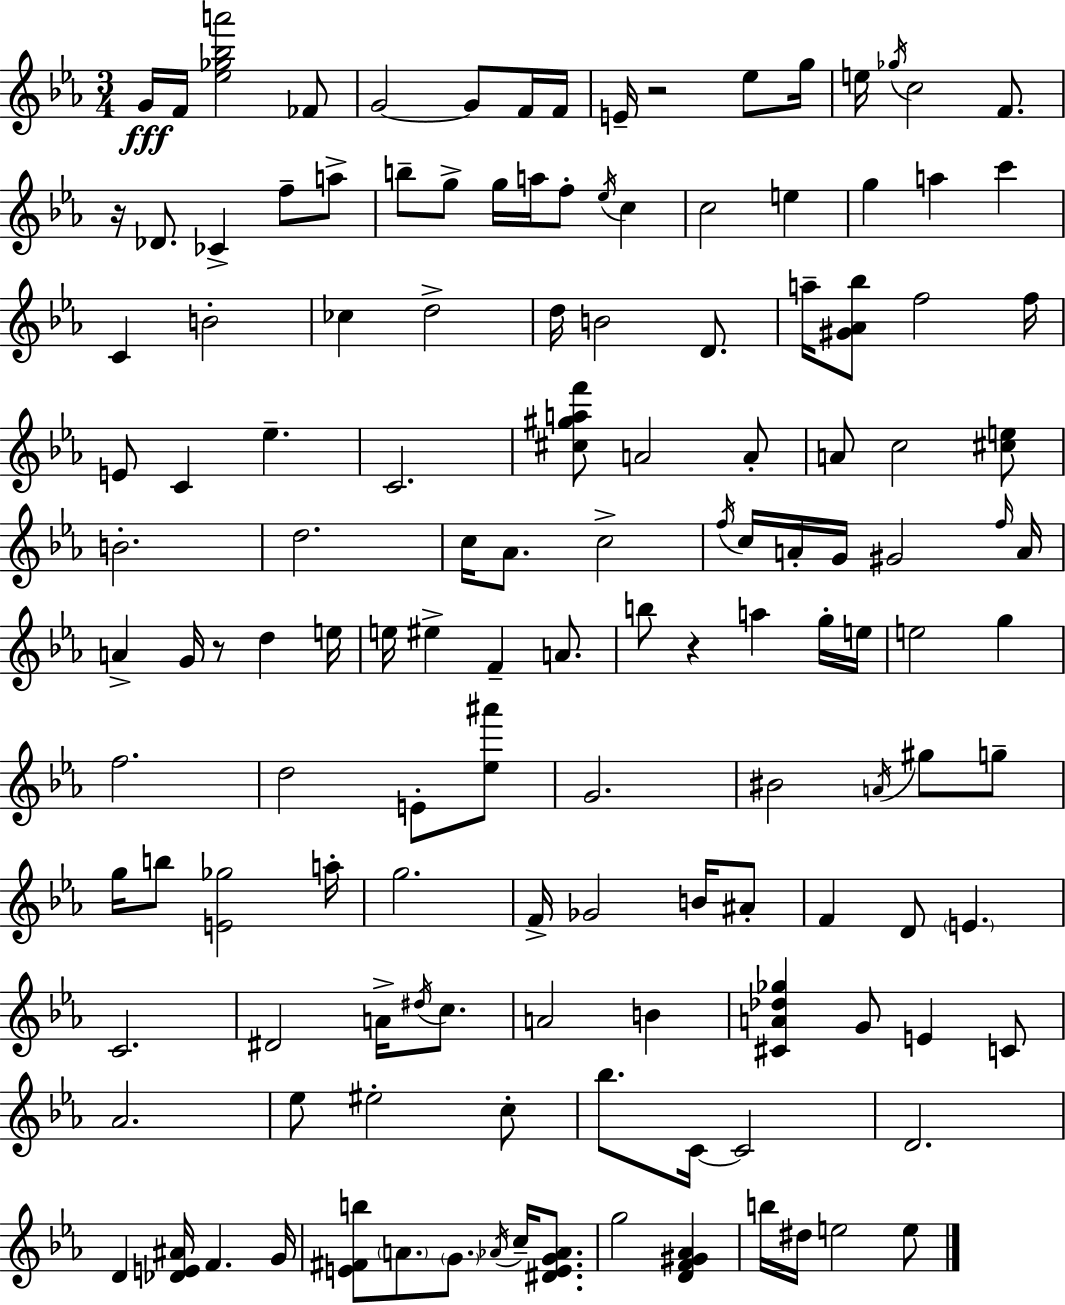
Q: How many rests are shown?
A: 4